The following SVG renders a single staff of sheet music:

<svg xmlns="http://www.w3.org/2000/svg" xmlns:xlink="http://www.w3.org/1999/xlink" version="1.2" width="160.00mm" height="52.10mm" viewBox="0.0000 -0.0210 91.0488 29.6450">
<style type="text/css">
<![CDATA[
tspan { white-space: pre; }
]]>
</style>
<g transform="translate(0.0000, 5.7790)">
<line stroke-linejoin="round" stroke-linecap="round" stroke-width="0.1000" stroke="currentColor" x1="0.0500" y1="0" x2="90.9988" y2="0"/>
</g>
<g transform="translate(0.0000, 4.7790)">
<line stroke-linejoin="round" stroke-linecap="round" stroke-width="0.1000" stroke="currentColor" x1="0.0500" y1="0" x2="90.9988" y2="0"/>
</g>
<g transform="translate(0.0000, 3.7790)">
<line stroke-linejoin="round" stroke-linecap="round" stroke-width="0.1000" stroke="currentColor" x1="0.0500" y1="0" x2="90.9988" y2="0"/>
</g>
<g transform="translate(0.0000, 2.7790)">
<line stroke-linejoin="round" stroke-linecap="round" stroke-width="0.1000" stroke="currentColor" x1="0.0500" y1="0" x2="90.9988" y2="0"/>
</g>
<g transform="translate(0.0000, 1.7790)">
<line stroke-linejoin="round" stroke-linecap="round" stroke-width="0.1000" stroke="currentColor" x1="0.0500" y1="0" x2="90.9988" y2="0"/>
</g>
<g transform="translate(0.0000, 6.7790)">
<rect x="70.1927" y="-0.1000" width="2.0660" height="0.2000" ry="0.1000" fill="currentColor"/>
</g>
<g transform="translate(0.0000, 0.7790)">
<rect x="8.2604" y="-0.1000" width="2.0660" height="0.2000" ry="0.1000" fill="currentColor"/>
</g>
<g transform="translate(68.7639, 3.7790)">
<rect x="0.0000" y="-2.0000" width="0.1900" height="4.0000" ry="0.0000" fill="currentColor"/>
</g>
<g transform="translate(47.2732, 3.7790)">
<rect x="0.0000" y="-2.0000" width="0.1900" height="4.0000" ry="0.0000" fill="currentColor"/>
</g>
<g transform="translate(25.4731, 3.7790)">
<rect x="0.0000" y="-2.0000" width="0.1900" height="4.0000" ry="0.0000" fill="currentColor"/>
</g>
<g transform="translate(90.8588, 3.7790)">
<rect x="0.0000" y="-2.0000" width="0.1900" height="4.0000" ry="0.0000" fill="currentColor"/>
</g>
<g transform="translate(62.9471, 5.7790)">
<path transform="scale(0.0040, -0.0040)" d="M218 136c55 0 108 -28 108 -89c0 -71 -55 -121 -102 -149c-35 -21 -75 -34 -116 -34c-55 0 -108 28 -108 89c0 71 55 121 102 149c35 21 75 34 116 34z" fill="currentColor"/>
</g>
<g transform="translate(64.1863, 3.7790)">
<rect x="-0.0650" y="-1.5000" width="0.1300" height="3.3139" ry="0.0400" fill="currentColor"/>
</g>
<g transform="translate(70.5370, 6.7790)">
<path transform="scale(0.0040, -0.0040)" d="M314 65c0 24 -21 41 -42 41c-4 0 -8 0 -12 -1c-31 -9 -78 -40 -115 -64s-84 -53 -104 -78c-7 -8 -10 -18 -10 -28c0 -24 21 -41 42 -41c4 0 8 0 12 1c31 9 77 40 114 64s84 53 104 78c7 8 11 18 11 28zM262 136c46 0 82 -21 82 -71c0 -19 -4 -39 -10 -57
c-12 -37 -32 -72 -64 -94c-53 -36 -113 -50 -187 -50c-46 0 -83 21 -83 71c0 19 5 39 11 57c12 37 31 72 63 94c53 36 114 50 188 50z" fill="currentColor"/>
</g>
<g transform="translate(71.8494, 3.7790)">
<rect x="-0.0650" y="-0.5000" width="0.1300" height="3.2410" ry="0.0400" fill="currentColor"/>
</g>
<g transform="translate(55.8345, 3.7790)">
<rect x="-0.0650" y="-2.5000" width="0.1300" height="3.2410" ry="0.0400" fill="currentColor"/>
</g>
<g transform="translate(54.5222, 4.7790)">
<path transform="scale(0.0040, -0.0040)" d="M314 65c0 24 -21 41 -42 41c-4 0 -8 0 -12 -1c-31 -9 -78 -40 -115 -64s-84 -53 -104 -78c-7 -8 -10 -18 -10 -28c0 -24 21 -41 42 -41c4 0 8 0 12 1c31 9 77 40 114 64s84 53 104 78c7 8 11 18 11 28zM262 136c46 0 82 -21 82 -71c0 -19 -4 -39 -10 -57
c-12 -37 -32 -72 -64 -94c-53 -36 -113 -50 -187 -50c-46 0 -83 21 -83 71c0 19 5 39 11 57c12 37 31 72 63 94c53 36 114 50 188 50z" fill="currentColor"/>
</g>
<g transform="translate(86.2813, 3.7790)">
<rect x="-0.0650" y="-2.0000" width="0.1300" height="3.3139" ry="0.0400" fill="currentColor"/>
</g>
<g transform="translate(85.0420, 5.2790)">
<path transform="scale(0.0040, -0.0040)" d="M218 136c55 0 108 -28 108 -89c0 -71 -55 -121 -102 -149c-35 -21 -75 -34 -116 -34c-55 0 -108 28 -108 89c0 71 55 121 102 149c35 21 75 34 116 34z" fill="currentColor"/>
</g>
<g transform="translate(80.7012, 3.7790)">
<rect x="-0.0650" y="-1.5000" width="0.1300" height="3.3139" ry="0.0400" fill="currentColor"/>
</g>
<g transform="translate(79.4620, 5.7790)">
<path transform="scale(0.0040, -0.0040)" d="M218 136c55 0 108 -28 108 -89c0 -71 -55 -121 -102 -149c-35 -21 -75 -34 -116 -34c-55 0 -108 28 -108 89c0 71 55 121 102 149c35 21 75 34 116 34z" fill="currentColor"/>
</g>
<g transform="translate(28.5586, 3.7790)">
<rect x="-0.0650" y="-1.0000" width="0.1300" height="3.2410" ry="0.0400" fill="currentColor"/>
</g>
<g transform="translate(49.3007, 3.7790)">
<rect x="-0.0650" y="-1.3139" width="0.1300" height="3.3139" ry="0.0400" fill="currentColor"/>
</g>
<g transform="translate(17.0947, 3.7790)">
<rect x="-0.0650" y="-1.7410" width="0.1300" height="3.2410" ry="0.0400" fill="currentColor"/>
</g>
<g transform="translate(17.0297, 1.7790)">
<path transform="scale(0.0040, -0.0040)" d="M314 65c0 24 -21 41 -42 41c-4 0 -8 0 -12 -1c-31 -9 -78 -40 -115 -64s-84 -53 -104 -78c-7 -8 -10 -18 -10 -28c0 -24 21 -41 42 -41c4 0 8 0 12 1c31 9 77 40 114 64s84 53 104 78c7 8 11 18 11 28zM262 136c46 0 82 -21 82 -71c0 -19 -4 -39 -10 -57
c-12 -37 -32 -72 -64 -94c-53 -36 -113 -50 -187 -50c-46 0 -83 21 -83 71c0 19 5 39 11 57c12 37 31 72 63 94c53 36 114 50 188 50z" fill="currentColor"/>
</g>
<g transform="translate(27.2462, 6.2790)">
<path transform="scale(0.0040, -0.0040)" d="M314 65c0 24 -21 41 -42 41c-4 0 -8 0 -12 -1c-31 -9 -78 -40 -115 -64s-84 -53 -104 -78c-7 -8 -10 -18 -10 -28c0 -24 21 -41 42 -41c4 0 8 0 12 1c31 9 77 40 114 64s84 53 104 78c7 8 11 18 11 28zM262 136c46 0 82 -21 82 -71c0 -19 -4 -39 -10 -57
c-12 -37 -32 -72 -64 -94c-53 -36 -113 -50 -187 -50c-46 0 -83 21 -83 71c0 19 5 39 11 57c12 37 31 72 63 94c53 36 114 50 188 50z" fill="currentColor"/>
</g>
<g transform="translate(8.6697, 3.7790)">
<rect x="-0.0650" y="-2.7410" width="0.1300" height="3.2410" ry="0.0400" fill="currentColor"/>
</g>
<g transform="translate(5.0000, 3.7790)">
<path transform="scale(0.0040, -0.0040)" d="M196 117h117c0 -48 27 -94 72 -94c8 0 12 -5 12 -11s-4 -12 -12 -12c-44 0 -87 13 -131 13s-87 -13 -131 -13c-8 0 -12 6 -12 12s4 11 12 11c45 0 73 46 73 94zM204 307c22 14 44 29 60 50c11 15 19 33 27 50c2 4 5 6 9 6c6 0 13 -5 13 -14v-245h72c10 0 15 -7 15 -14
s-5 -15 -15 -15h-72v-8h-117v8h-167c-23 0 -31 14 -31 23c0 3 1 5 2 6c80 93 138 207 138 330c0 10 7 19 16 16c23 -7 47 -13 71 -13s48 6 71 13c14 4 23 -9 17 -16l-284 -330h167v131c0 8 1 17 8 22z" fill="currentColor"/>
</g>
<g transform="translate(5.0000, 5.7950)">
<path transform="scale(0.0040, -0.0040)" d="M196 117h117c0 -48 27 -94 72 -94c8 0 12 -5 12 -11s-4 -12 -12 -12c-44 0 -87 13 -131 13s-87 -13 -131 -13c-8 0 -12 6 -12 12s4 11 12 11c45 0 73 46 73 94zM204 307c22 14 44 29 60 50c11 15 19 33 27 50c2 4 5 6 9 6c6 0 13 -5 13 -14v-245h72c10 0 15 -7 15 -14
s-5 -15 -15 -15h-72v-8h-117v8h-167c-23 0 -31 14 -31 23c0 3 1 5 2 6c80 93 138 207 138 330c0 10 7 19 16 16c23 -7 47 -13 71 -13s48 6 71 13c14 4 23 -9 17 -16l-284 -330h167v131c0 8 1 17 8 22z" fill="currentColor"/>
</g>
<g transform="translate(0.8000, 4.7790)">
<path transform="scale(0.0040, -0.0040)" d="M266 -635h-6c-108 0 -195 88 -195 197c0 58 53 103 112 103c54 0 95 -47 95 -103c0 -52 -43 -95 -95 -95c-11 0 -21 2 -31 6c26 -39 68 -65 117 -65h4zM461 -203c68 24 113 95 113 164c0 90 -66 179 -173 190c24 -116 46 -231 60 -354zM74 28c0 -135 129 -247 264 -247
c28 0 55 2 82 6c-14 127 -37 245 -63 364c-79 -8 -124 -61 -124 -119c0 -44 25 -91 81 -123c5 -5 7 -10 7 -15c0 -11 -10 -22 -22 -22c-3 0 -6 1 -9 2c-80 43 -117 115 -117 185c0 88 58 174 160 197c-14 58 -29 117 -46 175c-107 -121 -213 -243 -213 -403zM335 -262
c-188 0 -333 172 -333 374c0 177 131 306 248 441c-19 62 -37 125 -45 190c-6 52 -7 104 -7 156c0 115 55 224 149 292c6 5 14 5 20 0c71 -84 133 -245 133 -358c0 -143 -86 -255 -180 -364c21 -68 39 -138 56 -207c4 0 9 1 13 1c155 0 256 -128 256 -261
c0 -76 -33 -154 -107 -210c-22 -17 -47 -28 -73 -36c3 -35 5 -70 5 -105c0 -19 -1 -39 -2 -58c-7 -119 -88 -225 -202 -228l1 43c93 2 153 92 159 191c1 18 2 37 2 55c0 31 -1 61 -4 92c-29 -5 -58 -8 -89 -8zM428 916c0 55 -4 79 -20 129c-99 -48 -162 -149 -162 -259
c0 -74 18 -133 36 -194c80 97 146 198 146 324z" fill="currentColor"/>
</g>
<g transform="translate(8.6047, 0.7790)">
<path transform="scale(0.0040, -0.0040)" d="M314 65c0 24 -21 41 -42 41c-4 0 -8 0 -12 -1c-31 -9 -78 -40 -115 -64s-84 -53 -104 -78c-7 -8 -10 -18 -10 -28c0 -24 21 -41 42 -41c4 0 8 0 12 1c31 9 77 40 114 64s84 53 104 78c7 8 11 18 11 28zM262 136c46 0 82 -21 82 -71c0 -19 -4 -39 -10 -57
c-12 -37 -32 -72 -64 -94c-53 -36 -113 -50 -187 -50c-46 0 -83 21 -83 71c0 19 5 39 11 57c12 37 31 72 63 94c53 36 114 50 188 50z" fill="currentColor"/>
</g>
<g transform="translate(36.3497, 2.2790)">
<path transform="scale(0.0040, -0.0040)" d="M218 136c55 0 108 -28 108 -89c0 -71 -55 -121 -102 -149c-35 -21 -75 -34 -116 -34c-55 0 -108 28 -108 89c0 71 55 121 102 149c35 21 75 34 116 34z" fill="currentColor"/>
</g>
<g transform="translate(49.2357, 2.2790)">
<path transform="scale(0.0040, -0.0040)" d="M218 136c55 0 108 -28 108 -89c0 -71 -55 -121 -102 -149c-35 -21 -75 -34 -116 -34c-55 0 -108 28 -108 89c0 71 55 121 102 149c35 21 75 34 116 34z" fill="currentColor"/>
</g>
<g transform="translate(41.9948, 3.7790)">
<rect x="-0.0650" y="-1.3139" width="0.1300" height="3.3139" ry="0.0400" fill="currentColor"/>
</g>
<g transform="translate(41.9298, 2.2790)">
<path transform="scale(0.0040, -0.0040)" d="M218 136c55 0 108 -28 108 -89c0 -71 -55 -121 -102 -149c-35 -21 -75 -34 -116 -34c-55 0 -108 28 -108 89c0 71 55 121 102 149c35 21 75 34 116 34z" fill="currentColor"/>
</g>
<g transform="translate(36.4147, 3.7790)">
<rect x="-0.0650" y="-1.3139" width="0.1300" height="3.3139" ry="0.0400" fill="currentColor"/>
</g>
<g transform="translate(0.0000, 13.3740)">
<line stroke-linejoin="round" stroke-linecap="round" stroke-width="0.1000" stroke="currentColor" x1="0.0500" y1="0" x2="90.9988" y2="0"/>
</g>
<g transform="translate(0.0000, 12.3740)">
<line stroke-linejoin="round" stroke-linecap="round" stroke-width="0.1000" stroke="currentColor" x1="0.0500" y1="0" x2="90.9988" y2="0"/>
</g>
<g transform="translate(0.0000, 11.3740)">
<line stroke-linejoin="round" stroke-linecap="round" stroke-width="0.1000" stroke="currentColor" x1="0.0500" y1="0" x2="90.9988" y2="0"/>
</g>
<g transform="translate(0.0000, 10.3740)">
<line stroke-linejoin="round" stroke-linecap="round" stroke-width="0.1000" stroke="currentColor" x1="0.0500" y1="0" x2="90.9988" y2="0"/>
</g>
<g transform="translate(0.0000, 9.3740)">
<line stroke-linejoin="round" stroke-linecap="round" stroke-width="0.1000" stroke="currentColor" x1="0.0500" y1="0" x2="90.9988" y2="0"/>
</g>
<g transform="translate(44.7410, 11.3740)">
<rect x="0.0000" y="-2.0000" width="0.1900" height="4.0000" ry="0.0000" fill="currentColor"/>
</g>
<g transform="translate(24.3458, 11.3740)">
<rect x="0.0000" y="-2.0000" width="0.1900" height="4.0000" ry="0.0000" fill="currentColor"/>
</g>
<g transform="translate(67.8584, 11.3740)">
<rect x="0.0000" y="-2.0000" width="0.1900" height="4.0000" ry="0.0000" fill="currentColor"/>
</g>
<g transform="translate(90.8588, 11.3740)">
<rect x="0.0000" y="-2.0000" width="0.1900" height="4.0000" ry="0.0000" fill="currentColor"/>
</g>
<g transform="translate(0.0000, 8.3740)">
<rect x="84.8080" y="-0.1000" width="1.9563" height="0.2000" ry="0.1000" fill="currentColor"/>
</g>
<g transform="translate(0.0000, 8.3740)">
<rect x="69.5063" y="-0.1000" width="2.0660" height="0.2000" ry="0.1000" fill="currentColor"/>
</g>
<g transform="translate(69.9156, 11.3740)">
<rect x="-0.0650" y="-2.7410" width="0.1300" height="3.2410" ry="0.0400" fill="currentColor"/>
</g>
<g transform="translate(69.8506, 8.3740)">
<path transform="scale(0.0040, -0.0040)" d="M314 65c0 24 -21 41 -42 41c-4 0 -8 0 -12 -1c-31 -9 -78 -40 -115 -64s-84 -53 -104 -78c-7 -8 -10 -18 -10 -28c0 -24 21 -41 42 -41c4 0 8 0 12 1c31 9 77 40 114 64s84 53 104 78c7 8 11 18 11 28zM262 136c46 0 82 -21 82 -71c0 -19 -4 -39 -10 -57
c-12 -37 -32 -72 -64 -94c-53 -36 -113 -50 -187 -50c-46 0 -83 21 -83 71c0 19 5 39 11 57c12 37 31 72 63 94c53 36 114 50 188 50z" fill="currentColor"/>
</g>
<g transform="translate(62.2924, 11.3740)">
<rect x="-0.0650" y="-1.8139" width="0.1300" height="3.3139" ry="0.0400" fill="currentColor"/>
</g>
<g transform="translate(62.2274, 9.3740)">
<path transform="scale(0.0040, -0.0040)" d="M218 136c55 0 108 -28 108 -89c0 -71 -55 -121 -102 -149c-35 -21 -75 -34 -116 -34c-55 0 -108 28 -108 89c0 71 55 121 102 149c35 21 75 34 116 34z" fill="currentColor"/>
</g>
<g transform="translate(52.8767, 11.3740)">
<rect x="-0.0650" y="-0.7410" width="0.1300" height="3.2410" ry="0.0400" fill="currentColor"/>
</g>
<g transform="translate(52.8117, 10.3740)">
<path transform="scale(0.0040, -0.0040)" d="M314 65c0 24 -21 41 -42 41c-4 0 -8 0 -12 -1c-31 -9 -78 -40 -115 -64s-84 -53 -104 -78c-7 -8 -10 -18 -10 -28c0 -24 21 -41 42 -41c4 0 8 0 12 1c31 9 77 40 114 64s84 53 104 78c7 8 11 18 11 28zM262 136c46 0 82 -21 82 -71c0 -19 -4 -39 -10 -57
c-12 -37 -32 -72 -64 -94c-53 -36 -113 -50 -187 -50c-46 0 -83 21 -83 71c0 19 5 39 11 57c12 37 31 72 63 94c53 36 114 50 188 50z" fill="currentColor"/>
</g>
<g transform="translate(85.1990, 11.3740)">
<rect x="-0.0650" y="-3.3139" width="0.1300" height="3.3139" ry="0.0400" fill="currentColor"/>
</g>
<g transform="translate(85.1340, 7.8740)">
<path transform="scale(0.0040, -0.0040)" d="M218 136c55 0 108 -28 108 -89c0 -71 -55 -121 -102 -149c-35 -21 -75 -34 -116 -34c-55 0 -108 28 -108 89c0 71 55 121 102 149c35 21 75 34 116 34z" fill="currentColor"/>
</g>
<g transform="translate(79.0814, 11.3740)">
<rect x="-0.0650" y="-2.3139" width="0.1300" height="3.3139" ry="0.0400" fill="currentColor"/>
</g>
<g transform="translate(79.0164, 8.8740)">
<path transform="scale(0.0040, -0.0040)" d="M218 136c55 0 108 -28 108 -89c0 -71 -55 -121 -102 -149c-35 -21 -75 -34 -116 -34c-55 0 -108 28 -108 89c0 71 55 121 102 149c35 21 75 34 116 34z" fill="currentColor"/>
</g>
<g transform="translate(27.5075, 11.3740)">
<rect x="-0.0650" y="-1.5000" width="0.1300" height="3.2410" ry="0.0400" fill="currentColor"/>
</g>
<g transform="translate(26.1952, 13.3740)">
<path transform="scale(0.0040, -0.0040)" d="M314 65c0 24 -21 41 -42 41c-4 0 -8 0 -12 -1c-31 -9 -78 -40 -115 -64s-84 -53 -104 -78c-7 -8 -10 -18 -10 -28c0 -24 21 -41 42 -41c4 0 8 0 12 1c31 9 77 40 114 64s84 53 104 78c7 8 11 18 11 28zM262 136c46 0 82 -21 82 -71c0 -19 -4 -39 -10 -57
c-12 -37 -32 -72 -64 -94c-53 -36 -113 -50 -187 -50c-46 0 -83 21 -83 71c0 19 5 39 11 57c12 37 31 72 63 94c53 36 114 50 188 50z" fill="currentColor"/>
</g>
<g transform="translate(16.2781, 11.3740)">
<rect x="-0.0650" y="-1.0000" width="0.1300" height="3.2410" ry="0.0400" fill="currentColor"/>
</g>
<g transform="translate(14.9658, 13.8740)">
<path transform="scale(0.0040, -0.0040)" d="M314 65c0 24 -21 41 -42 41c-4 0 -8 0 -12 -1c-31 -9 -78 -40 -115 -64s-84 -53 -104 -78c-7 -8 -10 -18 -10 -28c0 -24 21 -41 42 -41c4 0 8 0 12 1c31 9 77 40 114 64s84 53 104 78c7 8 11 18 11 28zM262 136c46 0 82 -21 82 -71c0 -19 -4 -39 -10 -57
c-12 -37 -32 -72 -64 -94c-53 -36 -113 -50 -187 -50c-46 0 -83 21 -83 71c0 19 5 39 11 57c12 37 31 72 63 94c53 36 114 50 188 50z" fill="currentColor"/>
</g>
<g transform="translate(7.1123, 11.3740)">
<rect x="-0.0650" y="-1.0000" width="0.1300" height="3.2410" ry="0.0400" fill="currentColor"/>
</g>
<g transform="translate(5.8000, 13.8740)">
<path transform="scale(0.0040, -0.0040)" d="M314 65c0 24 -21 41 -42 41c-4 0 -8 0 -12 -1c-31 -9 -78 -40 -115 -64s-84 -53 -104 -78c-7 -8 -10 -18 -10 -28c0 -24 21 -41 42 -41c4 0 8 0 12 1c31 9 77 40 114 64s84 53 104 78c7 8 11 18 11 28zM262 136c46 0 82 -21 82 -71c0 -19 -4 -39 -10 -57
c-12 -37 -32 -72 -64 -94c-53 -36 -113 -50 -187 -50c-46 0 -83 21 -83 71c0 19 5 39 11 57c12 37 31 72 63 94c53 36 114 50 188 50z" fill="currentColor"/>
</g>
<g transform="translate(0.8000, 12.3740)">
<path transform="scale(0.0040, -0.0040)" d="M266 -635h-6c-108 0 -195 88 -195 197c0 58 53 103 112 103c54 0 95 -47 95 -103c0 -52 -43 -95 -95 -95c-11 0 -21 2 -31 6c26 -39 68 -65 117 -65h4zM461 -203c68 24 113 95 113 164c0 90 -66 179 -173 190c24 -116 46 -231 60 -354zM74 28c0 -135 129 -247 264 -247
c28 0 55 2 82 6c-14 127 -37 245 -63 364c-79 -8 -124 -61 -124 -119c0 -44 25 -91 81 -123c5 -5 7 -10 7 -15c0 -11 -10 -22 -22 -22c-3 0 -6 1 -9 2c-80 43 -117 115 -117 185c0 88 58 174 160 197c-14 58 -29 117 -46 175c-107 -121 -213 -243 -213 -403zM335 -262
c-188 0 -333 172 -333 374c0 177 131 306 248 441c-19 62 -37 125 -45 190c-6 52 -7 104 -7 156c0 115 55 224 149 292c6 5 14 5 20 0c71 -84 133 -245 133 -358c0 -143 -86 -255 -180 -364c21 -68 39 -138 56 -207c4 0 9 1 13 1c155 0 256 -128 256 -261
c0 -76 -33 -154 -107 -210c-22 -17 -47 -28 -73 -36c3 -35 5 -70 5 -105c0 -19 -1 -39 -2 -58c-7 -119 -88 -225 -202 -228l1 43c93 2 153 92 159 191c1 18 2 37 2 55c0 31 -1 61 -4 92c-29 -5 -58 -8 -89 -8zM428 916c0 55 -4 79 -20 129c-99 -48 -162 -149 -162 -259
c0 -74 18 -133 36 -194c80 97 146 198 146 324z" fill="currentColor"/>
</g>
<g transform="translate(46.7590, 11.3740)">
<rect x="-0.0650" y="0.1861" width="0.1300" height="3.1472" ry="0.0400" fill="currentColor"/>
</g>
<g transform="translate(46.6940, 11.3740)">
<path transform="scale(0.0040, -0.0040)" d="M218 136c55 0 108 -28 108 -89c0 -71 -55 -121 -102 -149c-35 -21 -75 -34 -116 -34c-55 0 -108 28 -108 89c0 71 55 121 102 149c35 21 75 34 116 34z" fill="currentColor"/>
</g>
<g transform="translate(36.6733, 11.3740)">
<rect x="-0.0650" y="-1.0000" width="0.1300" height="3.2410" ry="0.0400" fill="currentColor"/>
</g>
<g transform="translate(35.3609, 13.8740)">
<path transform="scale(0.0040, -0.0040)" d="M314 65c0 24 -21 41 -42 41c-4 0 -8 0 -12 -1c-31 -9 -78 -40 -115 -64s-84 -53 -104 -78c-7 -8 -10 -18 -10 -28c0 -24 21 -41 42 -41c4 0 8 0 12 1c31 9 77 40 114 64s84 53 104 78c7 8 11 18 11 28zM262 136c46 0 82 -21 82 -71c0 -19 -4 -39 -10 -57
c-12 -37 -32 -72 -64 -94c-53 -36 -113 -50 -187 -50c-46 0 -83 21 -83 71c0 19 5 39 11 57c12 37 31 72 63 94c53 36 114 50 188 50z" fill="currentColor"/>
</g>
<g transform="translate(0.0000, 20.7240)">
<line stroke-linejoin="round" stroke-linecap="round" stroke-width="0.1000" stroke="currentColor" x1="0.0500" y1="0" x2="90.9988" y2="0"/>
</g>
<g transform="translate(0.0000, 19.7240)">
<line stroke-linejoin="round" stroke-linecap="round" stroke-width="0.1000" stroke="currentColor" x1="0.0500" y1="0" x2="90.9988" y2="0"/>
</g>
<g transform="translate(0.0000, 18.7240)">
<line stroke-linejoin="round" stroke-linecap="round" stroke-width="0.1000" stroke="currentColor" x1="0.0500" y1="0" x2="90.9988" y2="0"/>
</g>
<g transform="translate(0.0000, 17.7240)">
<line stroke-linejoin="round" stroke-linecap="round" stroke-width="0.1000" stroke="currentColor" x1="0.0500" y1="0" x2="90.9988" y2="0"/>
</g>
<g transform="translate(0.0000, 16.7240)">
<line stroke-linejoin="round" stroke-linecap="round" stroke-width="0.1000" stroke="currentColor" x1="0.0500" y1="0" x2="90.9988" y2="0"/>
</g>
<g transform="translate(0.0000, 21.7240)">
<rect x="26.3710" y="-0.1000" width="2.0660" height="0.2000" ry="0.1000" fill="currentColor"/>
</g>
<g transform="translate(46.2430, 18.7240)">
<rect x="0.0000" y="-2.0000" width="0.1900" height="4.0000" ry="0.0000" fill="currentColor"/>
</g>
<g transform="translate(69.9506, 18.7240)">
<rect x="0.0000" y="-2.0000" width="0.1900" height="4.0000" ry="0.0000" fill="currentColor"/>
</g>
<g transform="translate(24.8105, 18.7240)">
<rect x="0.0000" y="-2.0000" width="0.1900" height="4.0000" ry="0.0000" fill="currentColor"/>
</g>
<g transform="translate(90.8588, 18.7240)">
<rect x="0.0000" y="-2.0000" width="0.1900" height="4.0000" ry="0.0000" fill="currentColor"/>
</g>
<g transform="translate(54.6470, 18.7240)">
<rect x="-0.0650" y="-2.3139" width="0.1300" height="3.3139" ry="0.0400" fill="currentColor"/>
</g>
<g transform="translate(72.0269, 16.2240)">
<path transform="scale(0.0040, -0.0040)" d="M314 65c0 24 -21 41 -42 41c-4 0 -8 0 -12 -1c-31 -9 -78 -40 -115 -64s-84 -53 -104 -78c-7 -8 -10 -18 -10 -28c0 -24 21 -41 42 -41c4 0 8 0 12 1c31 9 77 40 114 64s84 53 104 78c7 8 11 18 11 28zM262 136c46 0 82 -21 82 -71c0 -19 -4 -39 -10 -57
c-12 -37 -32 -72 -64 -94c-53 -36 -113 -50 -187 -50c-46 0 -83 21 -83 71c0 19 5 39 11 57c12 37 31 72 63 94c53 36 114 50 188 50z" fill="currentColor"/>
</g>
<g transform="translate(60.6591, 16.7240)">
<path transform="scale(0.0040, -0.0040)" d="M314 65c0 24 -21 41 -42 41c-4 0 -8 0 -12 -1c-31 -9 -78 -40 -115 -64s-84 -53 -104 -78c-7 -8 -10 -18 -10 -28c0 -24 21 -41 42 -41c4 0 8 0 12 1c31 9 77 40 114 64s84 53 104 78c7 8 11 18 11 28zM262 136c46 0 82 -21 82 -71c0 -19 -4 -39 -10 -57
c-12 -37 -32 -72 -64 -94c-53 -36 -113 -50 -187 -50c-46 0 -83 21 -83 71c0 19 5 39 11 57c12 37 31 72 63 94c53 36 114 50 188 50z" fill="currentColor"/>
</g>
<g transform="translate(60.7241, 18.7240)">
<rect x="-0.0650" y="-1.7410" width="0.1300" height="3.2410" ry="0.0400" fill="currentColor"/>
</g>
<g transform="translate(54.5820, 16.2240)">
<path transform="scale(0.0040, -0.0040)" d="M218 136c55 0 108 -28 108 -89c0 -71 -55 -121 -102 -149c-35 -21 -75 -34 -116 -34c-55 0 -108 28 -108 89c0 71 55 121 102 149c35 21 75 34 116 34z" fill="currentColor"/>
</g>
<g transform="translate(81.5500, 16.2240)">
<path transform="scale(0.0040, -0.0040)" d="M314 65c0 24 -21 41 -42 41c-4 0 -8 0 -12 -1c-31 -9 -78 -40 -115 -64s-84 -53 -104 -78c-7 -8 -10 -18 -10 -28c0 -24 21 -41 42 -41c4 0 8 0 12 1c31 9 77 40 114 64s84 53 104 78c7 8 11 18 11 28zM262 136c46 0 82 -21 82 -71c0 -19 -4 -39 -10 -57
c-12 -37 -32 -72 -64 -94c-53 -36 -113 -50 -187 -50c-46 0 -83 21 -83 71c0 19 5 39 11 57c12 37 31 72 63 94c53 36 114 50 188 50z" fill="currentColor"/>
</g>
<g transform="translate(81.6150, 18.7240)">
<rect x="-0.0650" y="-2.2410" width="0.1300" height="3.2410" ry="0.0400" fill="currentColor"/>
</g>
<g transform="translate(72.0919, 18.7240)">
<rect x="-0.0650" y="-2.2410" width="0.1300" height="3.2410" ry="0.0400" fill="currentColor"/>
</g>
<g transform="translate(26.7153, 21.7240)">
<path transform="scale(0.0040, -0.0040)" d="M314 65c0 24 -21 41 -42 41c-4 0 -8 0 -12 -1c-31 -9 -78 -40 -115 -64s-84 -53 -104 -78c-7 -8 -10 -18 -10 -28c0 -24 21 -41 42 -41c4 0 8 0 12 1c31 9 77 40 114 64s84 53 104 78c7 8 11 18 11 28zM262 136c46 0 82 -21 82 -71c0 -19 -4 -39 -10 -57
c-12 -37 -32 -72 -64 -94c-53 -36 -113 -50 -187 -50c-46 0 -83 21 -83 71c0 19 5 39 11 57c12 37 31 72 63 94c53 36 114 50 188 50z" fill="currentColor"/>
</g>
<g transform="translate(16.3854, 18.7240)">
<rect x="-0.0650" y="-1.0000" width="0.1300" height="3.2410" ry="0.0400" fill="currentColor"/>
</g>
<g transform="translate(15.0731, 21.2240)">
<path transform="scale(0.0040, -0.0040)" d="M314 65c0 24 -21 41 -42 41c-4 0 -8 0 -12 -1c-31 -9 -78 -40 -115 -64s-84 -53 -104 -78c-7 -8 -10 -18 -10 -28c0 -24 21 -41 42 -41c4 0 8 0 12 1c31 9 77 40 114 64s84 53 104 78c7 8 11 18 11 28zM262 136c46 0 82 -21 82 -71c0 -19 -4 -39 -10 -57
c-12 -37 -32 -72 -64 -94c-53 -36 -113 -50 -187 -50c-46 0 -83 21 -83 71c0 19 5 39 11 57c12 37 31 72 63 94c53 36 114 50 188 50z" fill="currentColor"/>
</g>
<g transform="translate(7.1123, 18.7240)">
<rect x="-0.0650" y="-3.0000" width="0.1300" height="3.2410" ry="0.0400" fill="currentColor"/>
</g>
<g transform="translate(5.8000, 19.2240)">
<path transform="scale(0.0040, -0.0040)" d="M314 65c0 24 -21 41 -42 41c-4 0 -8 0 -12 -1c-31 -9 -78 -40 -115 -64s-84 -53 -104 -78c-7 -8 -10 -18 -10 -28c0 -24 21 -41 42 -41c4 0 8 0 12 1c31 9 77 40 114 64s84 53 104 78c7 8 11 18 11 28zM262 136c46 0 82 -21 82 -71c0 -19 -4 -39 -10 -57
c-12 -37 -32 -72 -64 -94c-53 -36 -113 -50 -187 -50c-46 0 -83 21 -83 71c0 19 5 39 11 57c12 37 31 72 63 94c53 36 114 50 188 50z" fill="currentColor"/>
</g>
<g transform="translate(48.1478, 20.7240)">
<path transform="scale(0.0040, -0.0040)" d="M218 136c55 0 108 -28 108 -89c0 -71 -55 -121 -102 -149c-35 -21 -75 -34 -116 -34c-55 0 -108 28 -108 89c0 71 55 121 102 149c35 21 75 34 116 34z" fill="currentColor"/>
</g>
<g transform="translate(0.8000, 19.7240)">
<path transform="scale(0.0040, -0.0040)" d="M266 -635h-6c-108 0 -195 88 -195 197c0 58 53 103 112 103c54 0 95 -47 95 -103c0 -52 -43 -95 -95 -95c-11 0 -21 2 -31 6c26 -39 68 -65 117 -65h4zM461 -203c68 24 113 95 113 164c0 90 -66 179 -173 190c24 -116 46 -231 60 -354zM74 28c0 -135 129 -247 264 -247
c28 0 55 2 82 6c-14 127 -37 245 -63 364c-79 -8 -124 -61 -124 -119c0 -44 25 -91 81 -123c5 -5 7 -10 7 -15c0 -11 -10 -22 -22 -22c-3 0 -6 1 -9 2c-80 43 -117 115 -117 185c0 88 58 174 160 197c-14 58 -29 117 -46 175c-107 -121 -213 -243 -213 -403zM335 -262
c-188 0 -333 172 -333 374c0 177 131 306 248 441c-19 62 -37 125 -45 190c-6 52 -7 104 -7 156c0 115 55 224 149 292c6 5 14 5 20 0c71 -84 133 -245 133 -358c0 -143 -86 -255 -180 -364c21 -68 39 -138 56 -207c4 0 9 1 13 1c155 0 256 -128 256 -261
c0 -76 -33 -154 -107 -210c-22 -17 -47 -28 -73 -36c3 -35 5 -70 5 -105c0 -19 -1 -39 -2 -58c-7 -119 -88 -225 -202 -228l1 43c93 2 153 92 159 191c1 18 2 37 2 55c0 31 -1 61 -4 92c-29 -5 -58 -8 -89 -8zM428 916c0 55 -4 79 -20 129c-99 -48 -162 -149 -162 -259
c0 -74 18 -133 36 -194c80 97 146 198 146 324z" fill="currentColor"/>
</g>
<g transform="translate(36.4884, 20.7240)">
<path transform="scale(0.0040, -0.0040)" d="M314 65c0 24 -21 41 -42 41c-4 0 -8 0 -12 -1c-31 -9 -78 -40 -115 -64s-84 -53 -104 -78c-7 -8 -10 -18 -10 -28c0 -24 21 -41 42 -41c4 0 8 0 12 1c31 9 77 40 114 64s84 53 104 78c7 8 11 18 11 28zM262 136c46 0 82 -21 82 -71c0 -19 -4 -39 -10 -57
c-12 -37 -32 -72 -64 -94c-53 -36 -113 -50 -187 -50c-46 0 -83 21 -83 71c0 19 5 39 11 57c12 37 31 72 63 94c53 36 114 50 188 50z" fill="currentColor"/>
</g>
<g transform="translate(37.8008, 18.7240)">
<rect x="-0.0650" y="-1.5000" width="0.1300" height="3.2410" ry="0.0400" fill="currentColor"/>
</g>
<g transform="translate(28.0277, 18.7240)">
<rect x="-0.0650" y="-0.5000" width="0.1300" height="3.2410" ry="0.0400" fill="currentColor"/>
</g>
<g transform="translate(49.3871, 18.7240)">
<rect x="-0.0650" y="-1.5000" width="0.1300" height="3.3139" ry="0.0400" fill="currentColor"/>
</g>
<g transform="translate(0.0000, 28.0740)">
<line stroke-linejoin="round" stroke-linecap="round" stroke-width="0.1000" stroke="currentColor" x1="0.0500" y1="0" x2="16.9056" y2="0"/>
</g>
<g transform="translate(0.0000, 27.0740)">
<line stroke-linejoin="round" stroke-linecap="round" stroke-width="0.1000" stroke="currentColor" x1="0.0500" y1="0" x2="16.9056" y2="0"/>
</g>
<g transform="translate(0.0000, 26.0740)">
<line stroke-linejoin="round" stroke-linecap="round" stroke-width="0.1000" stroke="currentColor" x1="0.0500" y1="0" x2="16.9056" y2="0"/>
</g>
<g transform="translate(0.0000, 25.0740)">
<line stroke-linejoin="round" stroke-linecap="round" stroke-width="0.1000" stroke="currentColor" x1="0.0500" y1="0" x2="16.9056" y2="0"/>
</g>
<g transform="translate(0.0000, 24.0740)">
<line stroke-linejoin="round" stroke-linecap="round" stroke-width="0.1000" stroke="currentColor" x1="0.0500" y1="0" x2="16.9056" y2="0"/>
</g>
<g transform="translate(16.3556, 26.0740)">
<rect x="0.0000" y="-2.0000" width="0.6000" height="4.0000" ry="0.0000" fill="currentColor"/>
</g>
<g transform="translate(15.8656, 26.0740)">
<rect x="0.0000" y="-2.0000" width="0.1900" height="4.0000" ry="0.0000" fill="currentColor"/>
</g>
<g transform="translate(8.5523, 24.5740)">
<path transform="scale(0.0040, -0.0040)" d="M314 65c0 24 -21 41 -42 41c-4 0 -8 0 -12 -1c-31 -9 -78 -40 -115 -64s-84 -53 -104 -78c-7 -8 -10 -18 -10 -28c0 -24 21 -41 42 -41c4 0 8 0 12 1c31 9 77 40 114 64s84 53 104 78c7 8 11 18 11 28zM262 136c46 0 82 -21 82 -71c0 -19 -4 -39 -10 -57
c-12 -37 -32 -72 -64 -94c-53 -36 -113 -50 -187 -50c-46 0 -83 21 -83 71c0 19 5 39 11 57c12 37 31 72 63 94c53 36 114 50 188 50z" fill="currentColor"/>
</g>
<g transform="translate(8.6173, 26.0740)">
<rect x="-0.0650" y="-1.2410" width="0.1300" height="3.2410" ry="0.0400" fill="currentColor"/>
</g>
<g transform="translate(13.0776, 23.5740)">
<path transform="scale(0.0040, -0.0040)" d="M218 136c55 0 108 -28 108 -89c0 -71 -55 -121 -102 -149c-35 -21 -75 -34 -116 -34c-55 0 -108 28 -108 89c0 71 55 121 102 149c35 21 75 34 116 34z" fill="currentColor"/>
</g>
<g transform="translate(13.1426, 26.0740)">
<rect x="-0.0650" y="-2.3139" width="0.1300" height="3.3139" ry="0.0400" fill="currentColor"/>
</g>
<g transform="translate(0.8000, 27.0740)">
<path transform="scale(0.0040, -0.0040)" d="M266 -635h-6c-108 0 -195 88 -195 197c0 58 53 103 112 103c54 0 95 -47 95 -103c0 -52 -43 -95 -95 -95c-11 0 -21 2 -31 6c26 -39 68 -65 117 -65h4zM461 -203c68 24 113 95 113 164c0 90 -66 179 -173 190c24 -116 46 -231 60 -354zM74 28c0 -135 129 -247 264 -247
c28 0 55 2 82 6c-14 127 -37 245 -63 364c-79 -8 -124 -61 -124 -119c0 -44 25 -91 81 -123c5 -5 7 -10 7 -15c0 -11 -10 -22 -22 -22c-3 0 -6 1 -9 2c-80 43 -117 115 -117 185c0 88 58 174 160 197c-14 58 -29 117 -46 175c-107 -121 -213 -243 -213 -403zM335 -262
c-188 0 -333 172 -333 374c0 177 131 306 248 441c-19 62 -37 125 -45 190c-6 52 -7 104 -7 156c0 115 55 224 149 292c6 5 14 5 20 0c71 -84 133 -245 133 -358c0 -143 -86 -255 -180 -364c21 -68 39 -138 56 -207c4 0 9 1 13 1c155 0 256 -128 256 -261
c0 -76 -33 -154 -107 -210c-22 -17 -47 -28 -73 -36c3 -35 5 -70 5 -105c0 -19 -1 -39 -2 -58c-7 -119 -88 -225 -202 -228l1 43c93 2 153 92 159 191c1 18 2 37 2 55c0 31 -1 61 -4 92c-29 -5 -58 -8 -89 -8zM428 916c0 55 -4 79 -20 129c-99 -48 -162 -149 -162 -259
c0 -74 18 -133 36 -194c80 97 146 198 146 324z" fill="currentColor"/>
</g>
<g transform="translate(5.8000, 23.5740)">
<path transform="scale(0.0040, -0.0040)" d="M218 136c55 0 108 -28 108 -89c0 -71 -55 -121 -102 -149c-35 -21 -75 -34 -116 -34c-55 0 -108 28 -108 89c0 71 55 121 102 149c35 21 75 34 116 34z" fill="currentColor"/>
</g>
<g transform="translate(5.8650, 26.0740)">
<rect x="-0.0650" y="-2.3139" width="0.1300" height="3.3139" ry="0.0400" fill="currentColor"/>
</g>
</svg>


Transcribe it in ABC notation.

X:1
T:
M:4/4
L:1/8
K:C
a4 f4 | D4 e2 e2 | e2 G4 E2 | C4 E2 F2 |
D4 D4 | E4 D4 | B2 d4 f2 | a4 g2 b2 |
A4 D4 | C4 E4 | E2 g2 f4 | g4 g4 |
g2 e4 g2 |]